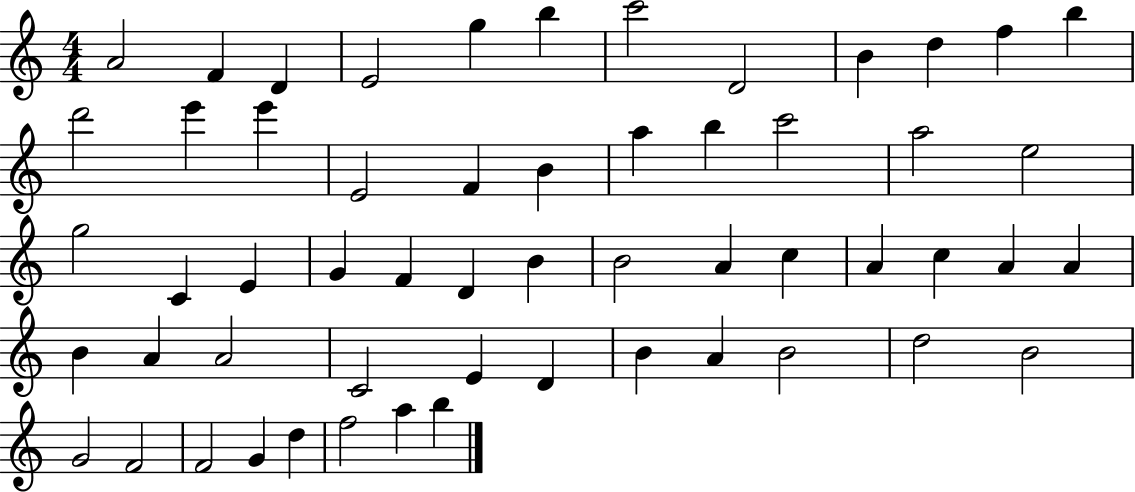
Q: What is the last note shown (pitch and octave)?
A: B5